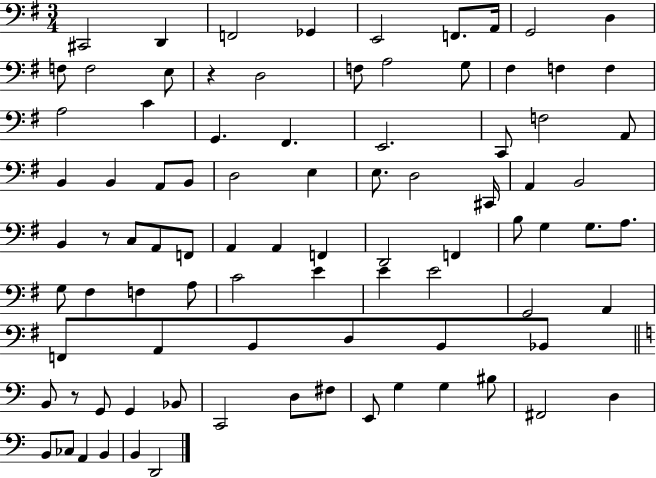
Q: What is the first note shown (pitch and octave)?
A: C#2